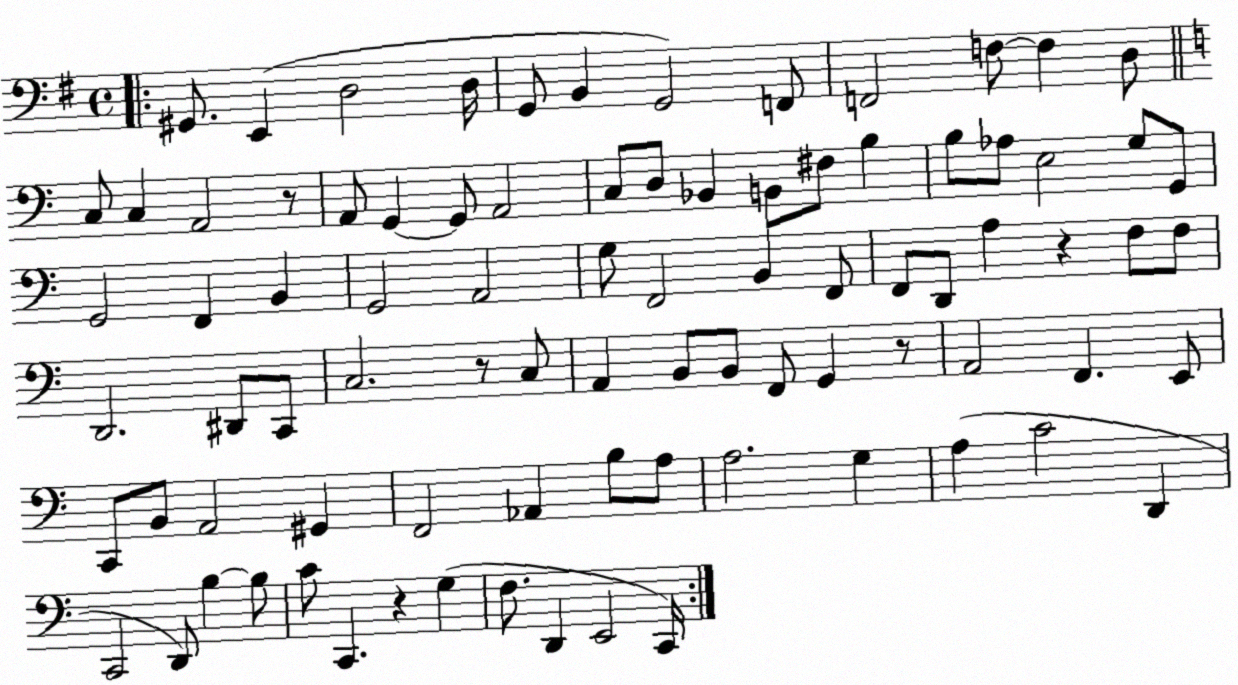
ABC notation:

X:1
T:
M:C
L:1/8
K:G clef=bass
|: ^G,,3/2 (E,,2 D,4 D,/2 | G,, B,,2 G,,4) =F,, | =F,,4 =F,- =F,2 D, ||
K:C clef=bass
C, C,2 A,,4 z | A,, G,,2- G,, A,,4 | C, D, _B,,2 =B,, ^F, =B,2 | B, _A, E,4 G, G,, |
G,,4 F,,2 B,,2 | G,,4 A,,4 | G, F,,4 B,,2 F,, | F,, D,, A,2 z2 F, F, |
D,,6 ^D,, C,, | C,6 z C, | A,,2 B,, B,, F,, G,,2 z | A,,4 F,,3 E,, |
C,, B,, A,,4 ^G,,2 | F,,4 _A,,2 B, =A, | A,6 G,2 | (A,2 C4 D,,2 |
C,,4 D,,) B,2- B, | C C,,3 z2 (G,2 | F,3/2 D,,2 E,,4 C,,/2) :|